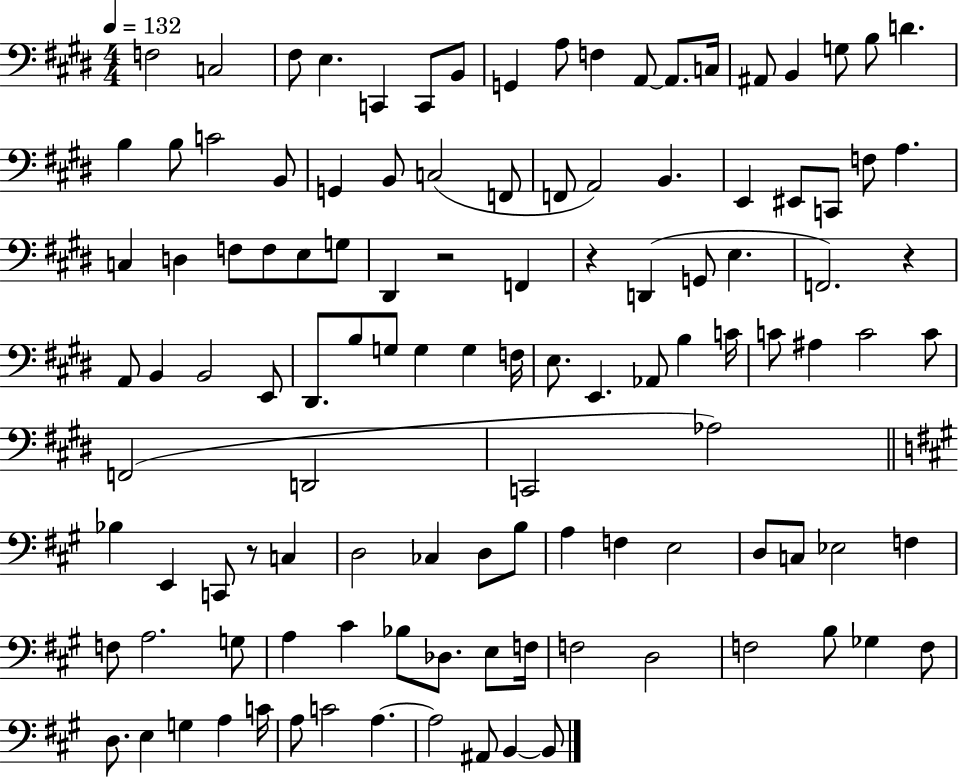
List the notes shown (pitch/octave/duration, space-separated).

F3/h C3/h F#3/e E3/q. C2/q C2/e B2/e G2/q A3/e F3/q A2/e A2/e. C3/s A#2/e B2/q G3/e B3/e D4/q. B3/q B3/e C4/h B2/e G2/q B2/e C3/h F2/e F2/e A2/h B2/q. E2/q E#2/e C2/e F3/e A3/q. C3/q D3/q F3/e F3/e E3/e G3/e D#2/q R/h F2/q R/q D2/q G2/e E3/q. F2/h. R/q A2/e B2/q B2/h E2/e D#2/e. B3/e G3/e G3/q G3/q F3/s E3/e. E2/q. Ab2/e B3/q C4/s C4/e A#3/q C4/h C4/e F2/h D2/h C2/h Ab3/h Bb3/q E2/q C2/e R/e C3/q D3/h Cb3/q D3/e B3/e A3/q F3/q E3/h D3/e C3/e Eb3/h F3/q F3/e A3/h. G3/e A3/q C#4/q Bb3/e Db3/e. E3/e F3/s F3/h D3/h F3/h B3/e Gb3/q F3/e D3/e. E3/q G3/q A3/q C4/s A3/e C4/h A3/q. A3/h A#2/e B2/q B2/e